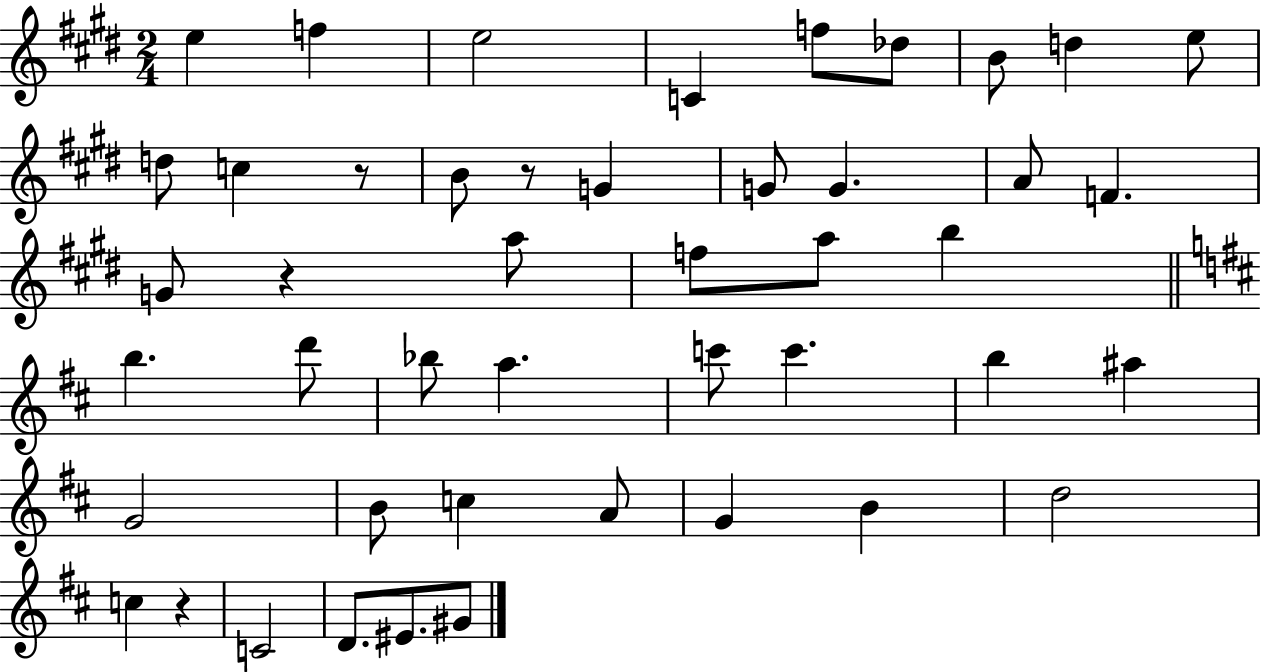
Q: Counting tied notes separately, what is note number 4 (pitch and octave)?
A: C4